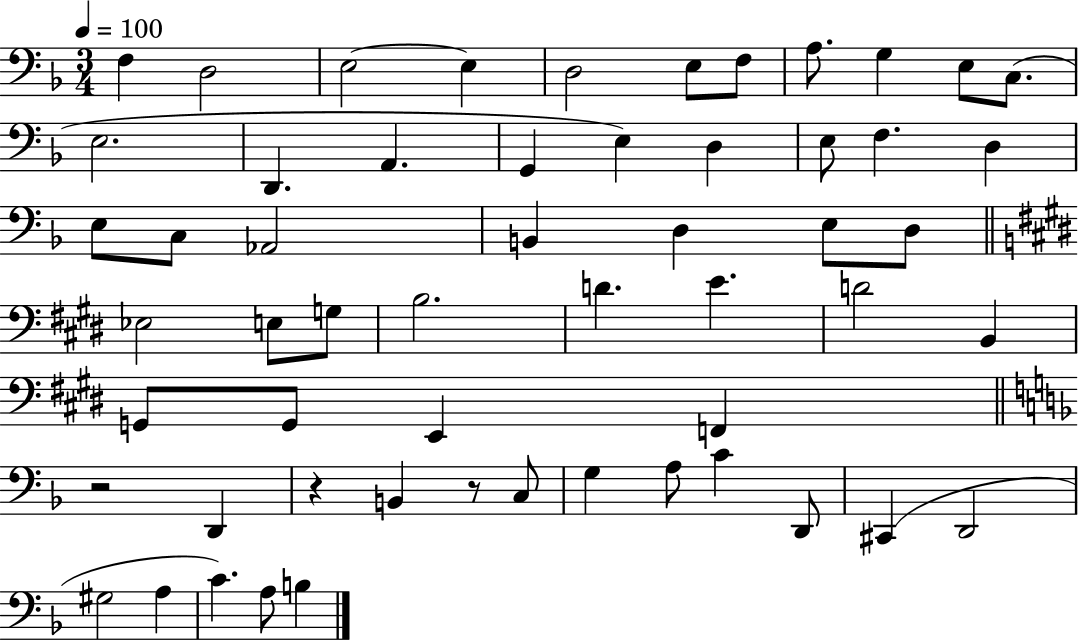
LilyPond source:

{
  \clef bass
  \numericTimeSignature
  \time 3/4
  \key f \major
  \tempo 4 = 100
  f4 d2 | e2~ e4 | d2 e8 f8 | a8. g4 e8 c8.( | \break e2. | d,4. a,4. | g,4 e4) d4 | e8 f4. d4 | \break e8 c8 aes,2 | b,4 d4 e8 d8 | \bar "||" \break \key e \major ees2 e8 g8 | b2. | d'4. e'4. | d'2 b,4 | \break g,8 g,8 e,4 f,4 | \bar "||" \break \key f \major r2 d,4 | r4 b,4 r8 c8 | g4 a8 c'4 d,8 | cis,4( d,2 | \break gis2 a4 | c'4.) a8 b4 | \bar "|."
}